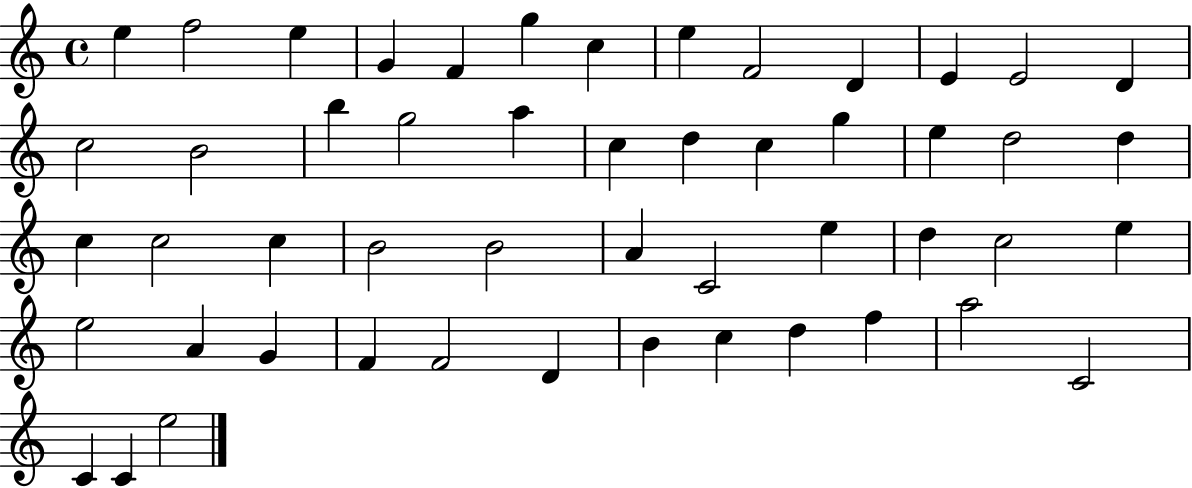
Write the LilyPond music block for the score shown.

{
  \clef treble
  \time 4/4
  \defaultTimeSignature
  \key c \major
  e''4 f''2 e''4 | g'4 f'4 g''4 c''4 | e''4 f'2 d'4 | e'4 e'2 d'4 | \break c''2 b'2 | b''4 g''2 a''4 | c''4 d''4 c''4 g''4 | e''4 d''2 d''4 | \break c''4 c''2 c''4 | b'2 b'2 | a'4 c'2 e''4 | d''4 c''2 e''4 | \break e''2 a'4 g'4 | f'4 f'2 d'4 | b'4 c''4 d''4 f''4 | a''2 c'2 | \break c'4 c'4 e''2 | \bar "|."
}